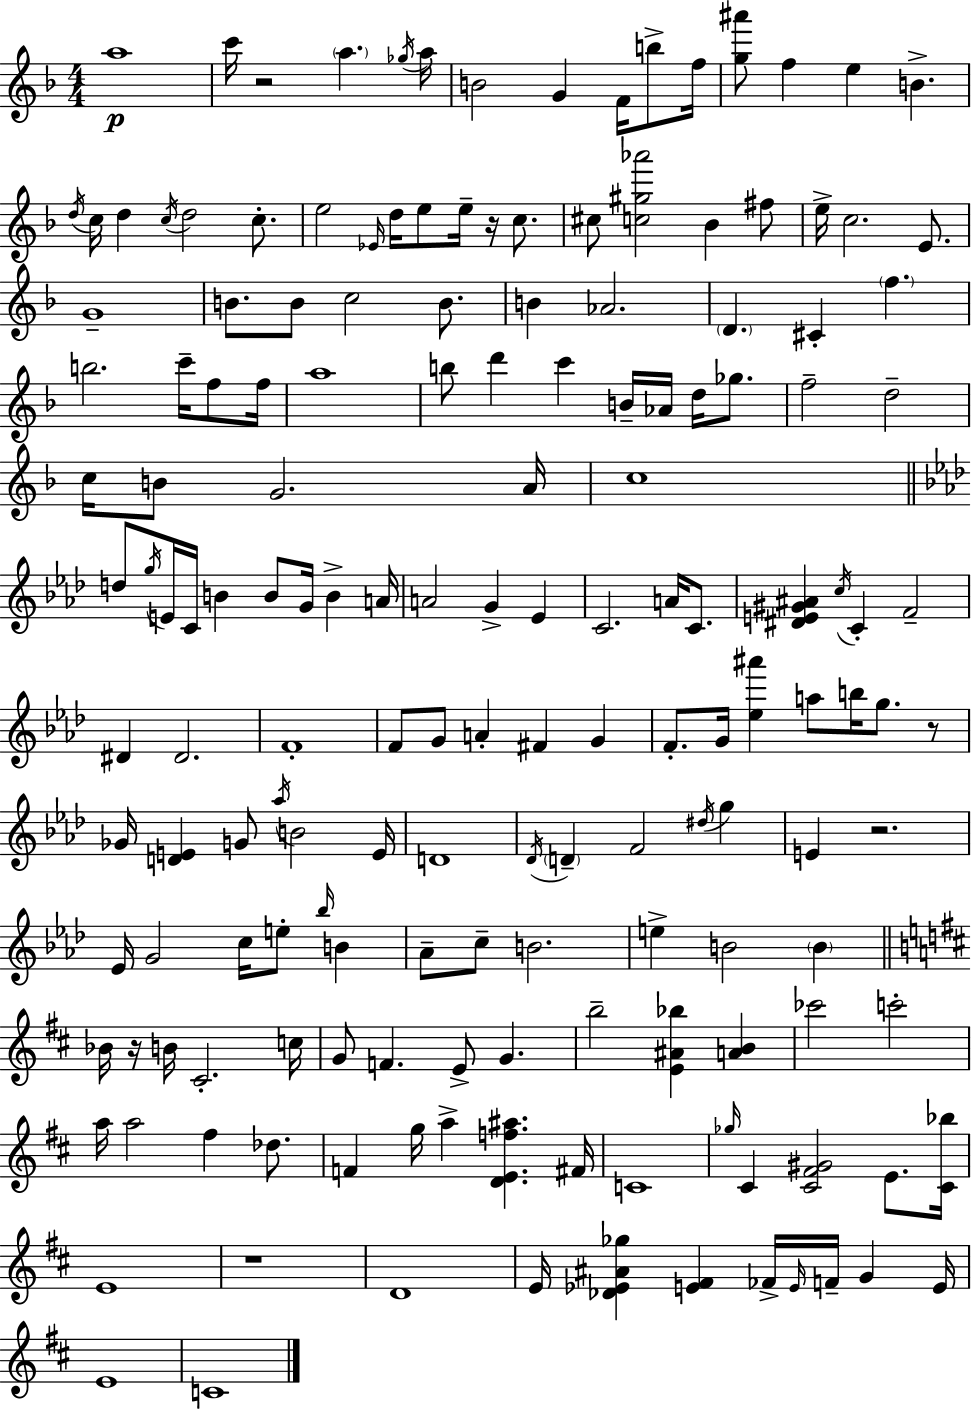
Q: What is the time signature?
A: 4/4